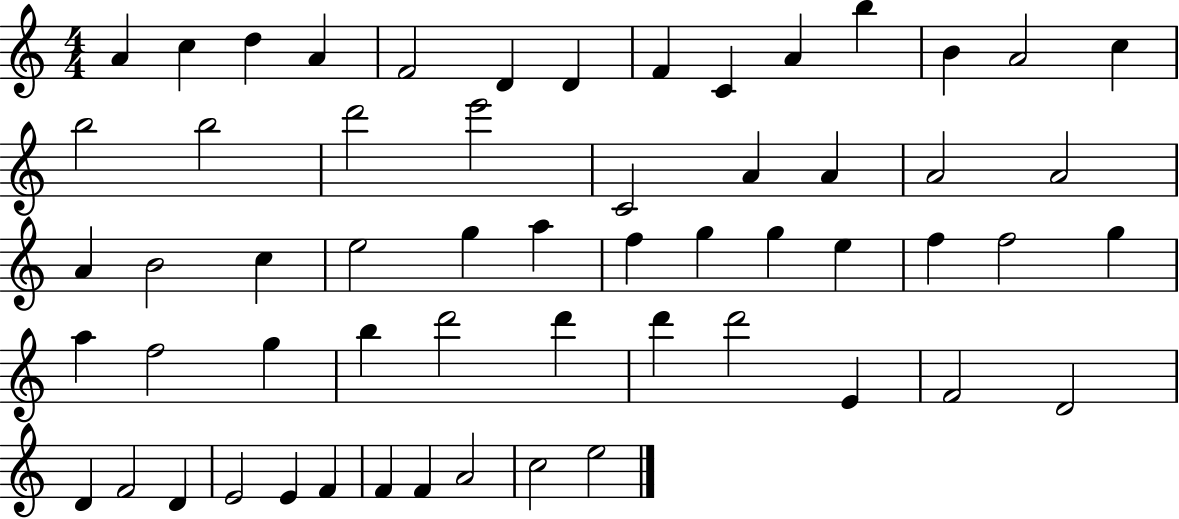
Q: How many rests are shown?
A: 0